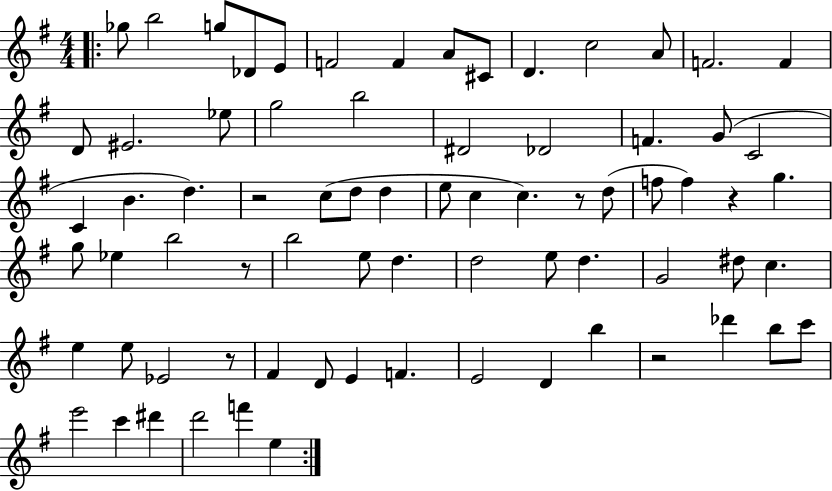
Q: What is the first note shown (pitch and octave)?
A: Gb5